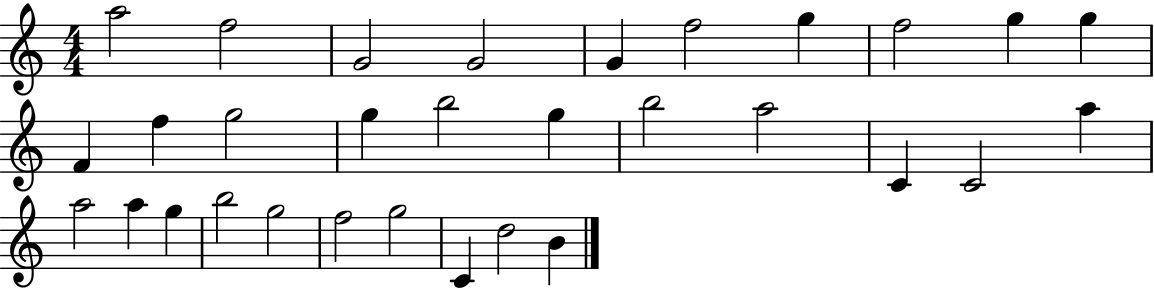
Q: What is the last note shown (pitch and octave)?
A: B4